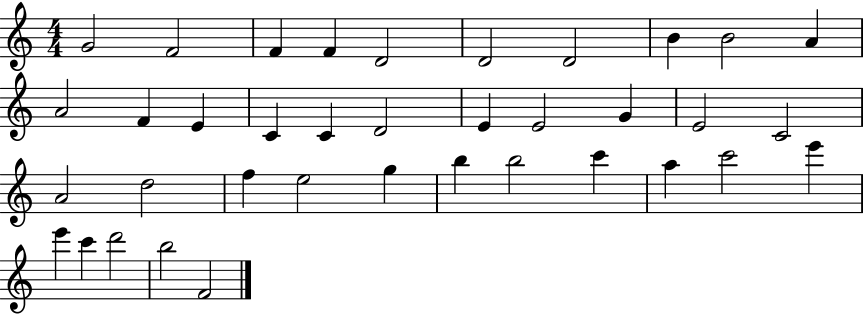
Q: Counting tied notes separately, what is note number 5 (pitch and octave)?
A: D4